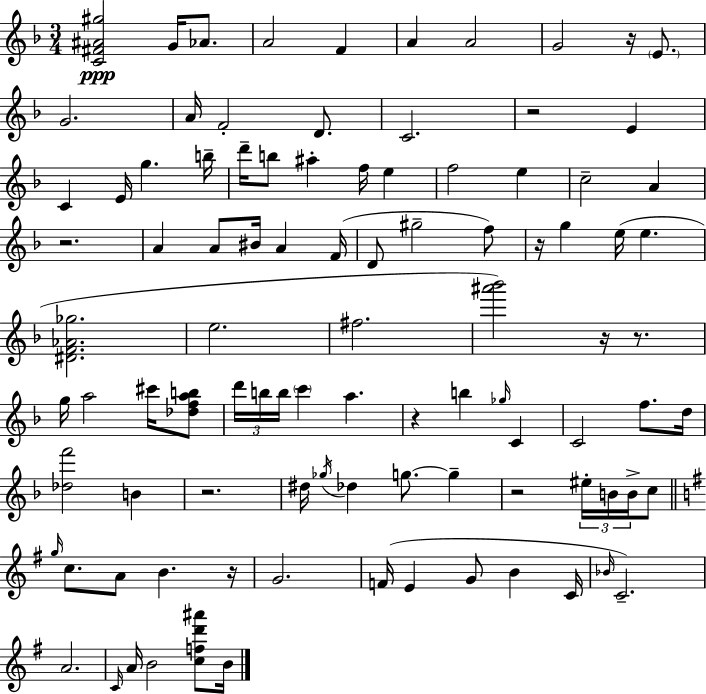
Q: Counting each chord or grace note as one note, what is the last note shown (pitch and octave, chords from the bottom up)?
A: B4